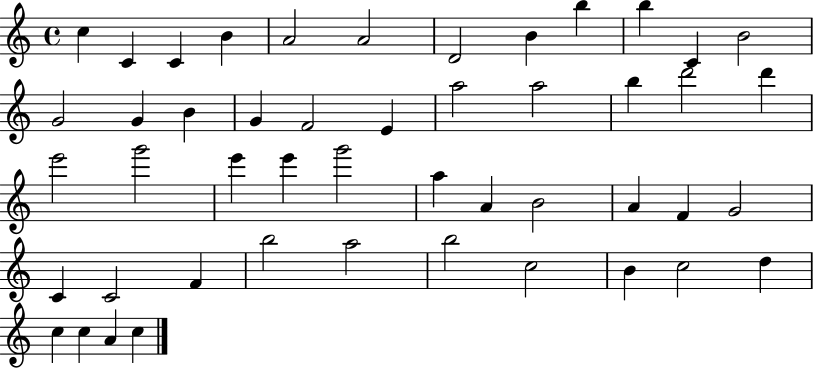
C5/q C4/q C4/q B4/q A4/h A4/h D4/h B4/q B5/q B5/q C4/q B4/h G4/h G4/q B4/q G4/q F4/h E4/q A5/h A5/h B5/q D6/h D6/q E6/h G6/h E6/q E6/q G6/h A5/q A4/q B4/h A4/q F4/q G4/h C4/q C4/h F4/q B5/h A5/h B5/h C5/h B4/q C5/h D5/q C5/q C5/q A4/q C5/q